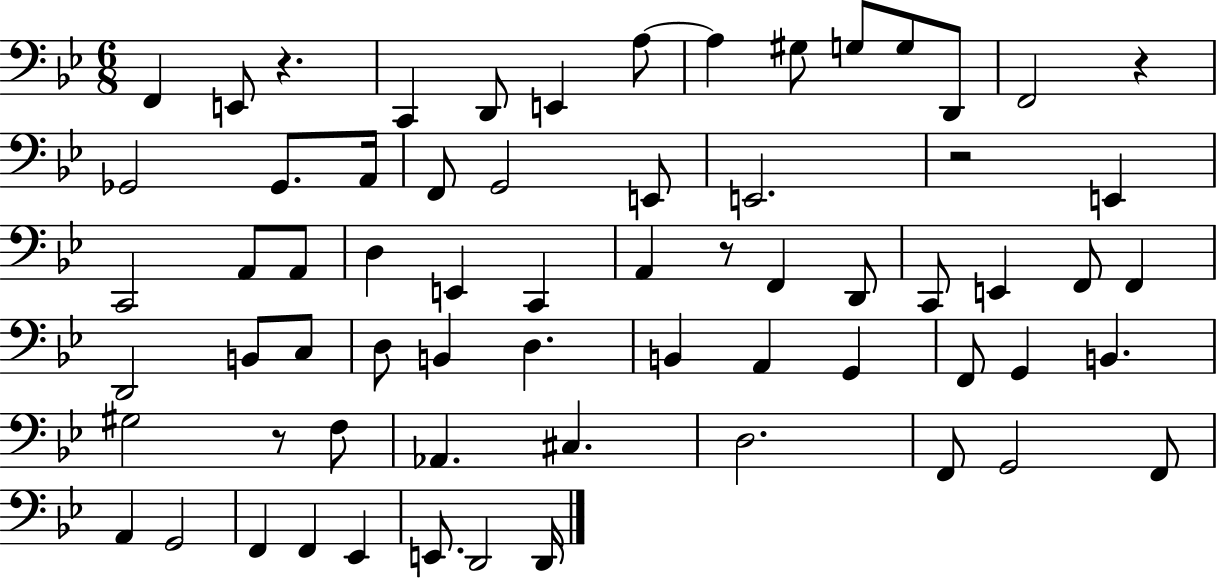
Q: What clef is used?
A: bass